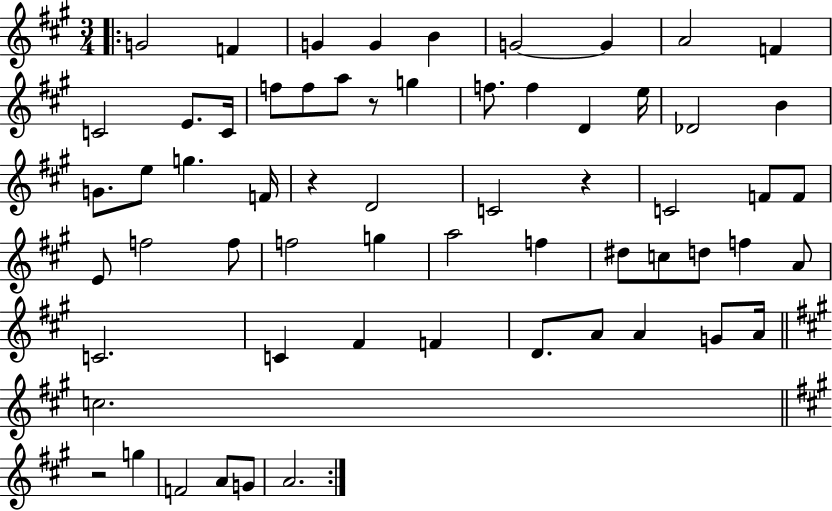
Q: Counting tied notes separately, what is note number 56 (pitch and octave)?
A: A4